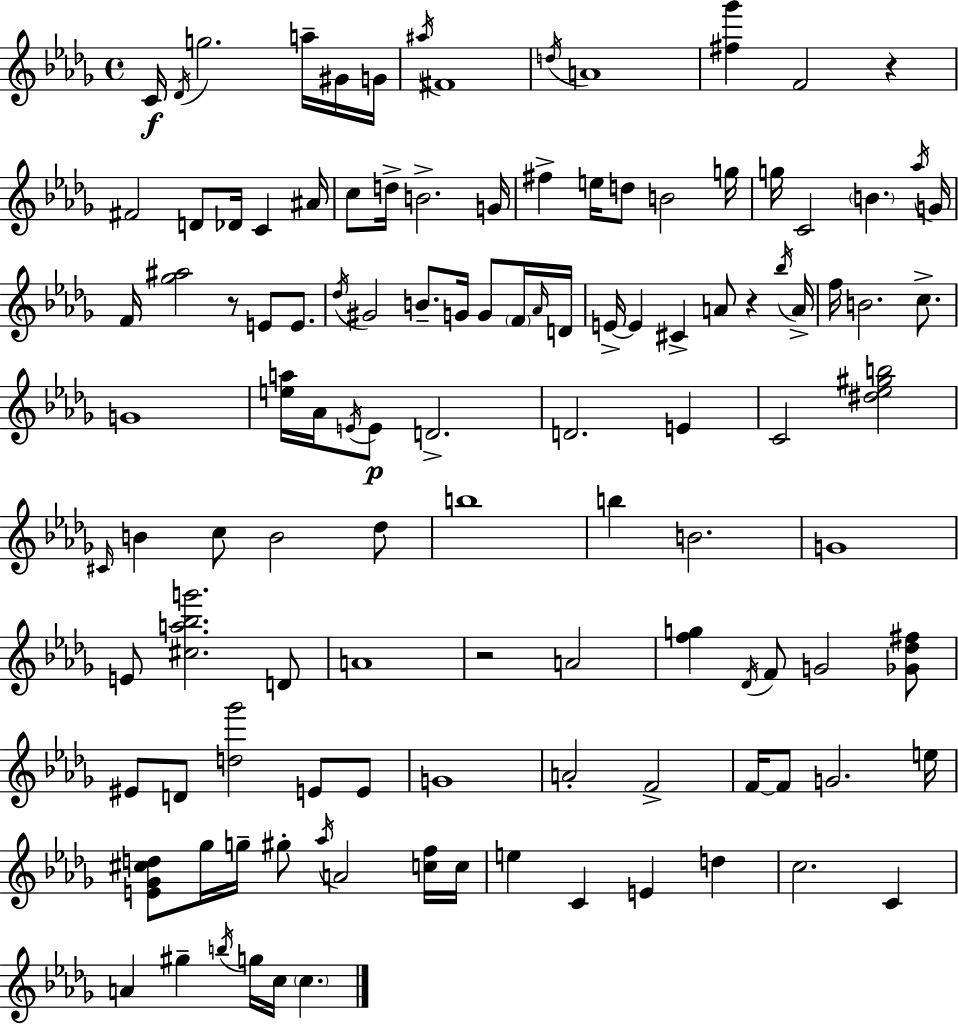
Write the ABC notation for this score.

X:1
T:
M:C
L:1/8
K:Bbm
!f!C/2 {/D/2} =g6 !tenuto!=a/2 ^G/2 =G/2 | {/^a/2} ^F8 | {/=d/2} =A8 | [^fg']2 =F4 z2 |
^F4 =D _D/2 C2 ^A/2 | c !accent!=d/2 !accent!=B6 =G/2 | !accent!^f2 =e/2 =d =B4 =g/2 | =g/2 C4 =B3 {/a/2} =G/2 |
F/2 [g^a]4 z =E =E3/2 | {/d/2} ^G4 !tenuto!=B3/2 =G/2 =G F/2 {A/2} =D/2 | !accent!=E/2- =E2 !accent!^C2 =A z2 {/b/2} !accent!=A/2 | f/2 =B6 !accent!c3/2 |
=G8 | [=e=a]/2 _A/2 {/=E/2} !p!=E !accent!=D6 | =D6 =E2 | C4 [^de^g=b]4 |
{^C/2} =B2 =c =B4 d | =b8 | =b2 =B6 | =G8 |
=E [^c=ab=g']6 =D | =A8 | z4 =A4 | [f=g]2 {/D/2} F =G4 [_Gd^f] |
^E =D [=dg']4 =E =E | =G8 | .=A4 !accent!F4 | F/2- F =G6 =e/2 |
[=EG^c=d] g/2 !tenuto!=g/2 .^g {/a/2} =A4 [=cf]/2 =c/2 | =e2 C2 =E2 =d2 | c6 C2 | =A2 !tenuto!^g2 {/=b/2} =g/2 c/2 c3 |]